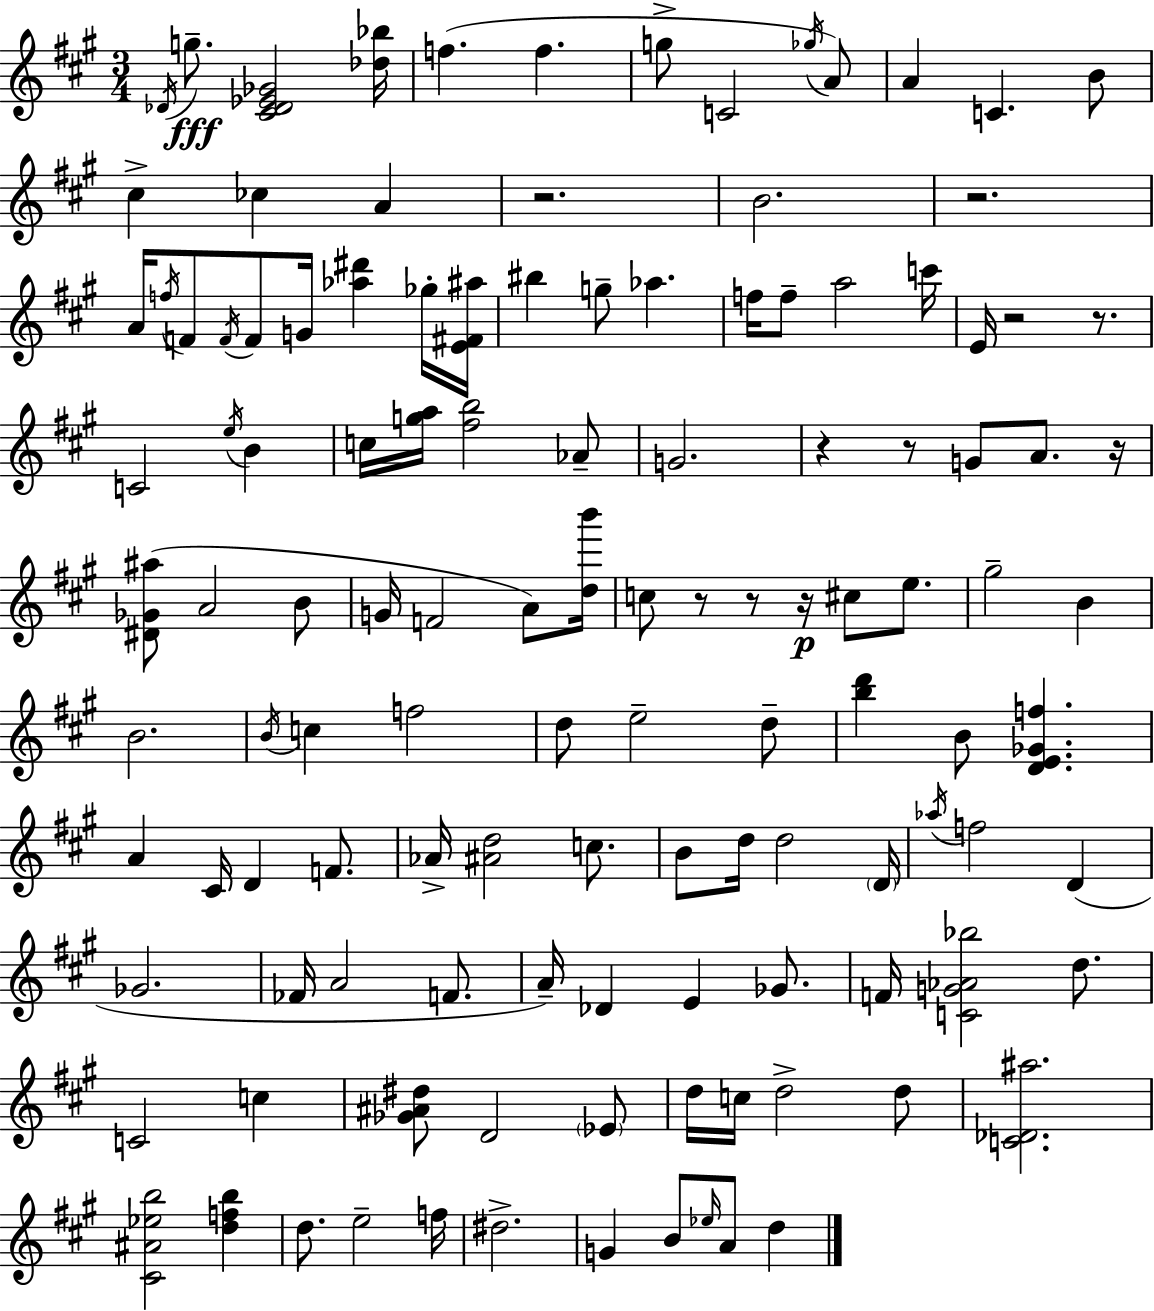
X:1
T:
M:3/4
L:1/8
K:A
{/_D/2} !fff!!tenuto!=g3/2 [C_D_E_G]4 [_d_b]/2 | (=f3 =f3 | !accent!=g =C4 {/_g/2} A) | A2 =C3 B |
!accent!c2 _c2 A2 | z6 | B6 | z6 |
A/2 {/=f/2} =F {/=F/2} =F =G/2 [_a^d']2 ._g/2 [E^F^a]/2 | ^b2 !tenuto!=g _a3 | =f/2 !tenuto!=f a4 =c'/2 | E/2 z4 z3/2 |
=C4 {/e/2} B2 | =c/2 [=ga]/2 [fb]4 !tenuto!_A | =G6 | z2 z =G A3/2 z/2 |
([^D_G^a] =A4 B | =G/2 =F4 A) [db']/2 | =c z z !p!z/2 ^c e3/2 | !tenuto!g4 B2 |
B6 | {/B/2} =c2 =f4 | d !tenuto!e4 !tenuto!d | [bd']2 B [DE_G=f]3 |
A2 C/2 D2 =F3/2 | !accent!_A/2 [^Ad]4 =c3/2 | B d/2 d4 D/2 | {/_a/2} =f4 (D2 |
_G6 | _F/2 A4 =F3/2 | !tenuto!A/2) _D2 E2 _G3/2 | =F/2 [=C=G_A_b]4 d3/2 |
=C4 =c2 | [_G^A^d] =D4 _E | d/2 =c/2 !accent!d4 d | [=C_D^a]6 |
[C^A_eb]4 [d=fb]2 | d3/2 !tenuto!e4 =f/2 | !accent!^d6 | =G2 B {_e/2} A d2 |]